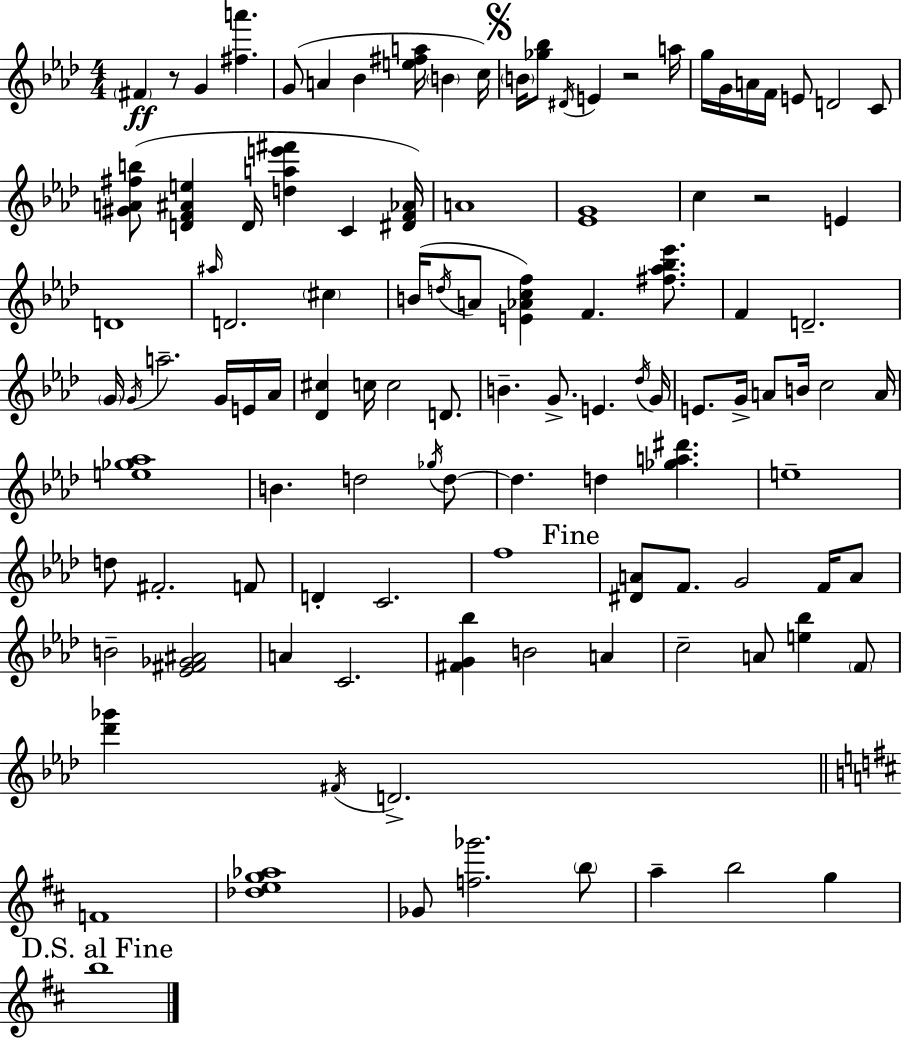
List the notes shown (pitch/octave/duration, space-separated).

F#4/q R/e G4/q [F#5,A6]/q. G4/e A4/q Bb4/q [E5,F#5,A5]/s B4/q C5/s B4/s [Gb5,Bb5]/e {D#4/s} E4/q R/h A5/s G5/s G4/s A4/s F4/s E4/e D4/h C4/e [G#4,A4,F#5,B5]/e [D4,F4,A#4,E5]/q D4/s [D5,A5,E6,F#6]/q C4/q [D#4,F4,Ab4]/s A4/w [Eb4,G4]/w C5/q R/h E4/q D4/w {A#5/s} D4/h. C#5/q B4/s {D5/s} A4/e [E4,Ab4,C5,F5]/q F4/q. [F#5,Ab5,Bb5,Eb6]/e. F4/q D4/h. G4/s {G4/s} A5/h. G4/s E4/s Ab4/s [Db4,C#5]/q C5/s C5/h D4/e. B4/q. G4/e. E4/q. {Db5/s} G4/s E4/e. G4/s A4/e B4/s C5/h A4/s [E5,Gb5,Ab5]/w B4/q. D5/h {Gb5/s} D5/e D5/q. D5/q [Gb5,A5,D#6]/q. E5/w D5/e F#4/h. F4/e D4/q C4/h. F5/w [D#4,A4]/e F4/e. G4/h F4/s A4/e B4/h [Eb4,F#4,Gb4,A#4]/h A4/q C4/h. [F#4,G4,Bb5]/q B4/h A4/q C5/h A4/e [E5,Bb5]/q F4/e [Db6,Gb6]/q {F#4/s} D4/h. F4/w [Db5,E5,G5,Ab5]/w Gb4/e [F5,Gb6]/h. B5/e A5/q B5/h G5/q B5/w